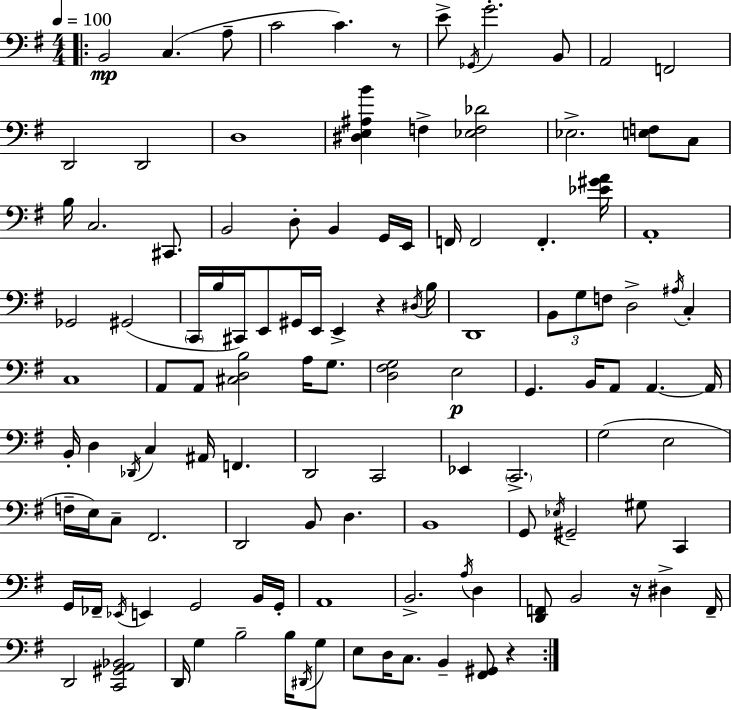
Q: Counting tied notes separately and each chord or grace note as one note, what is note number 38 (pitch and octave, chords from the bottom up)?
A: C#2